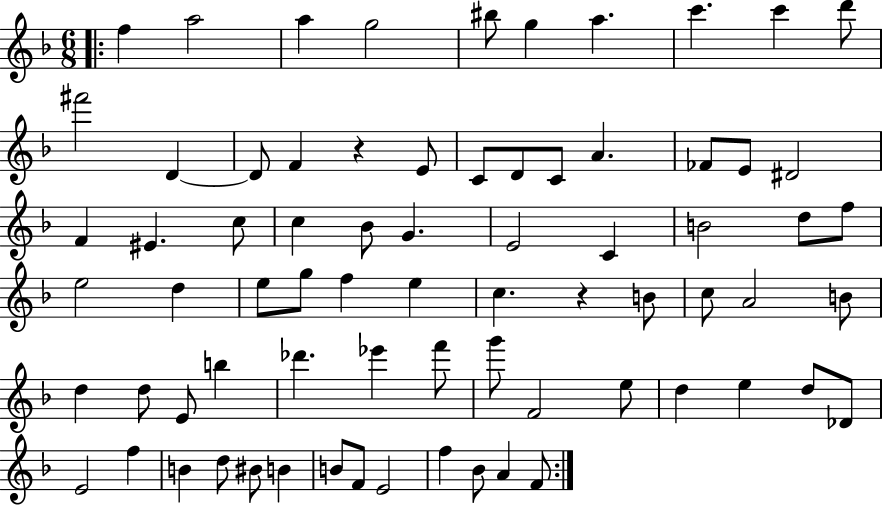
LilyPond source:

{
  \clef treble
  \numericTimeSignature
  \time 6/8
  \key f \major
  \repeat volta 2 { \bar ".|:" f''4 a''2 | a''4 g''2 | bis''8 g''4 a''4. | c'''4. c'''4 d'''8 | \break fis'''2 d'4~ | d'8 f'4 r4 e'8 | c'8 d'8 c'8 a'4. | fes'8 e'8 dis'2 | \break f'4 eis'4. c''8 | c''4 bes'8 g'4. | e'2 c'4 | b'2 d''8 f''8 | \break e''2 d''4 | e''8 g''8 f''4 e''4 | c''4. r4 b'8 | c''8 a'2 b'8 | \break d''4 d''8 e'8 b''4 | des'''4. ees'''4 f'''8 | g'''8 f'2 e''8 | d''4 e''4 d''8 des'8 | \break e'2 f''4 | b'4 d''8 bis'8 b'4 | b'8 f'8 e'2 | f''4 bes'8 a'4 f'8 | \break }
}